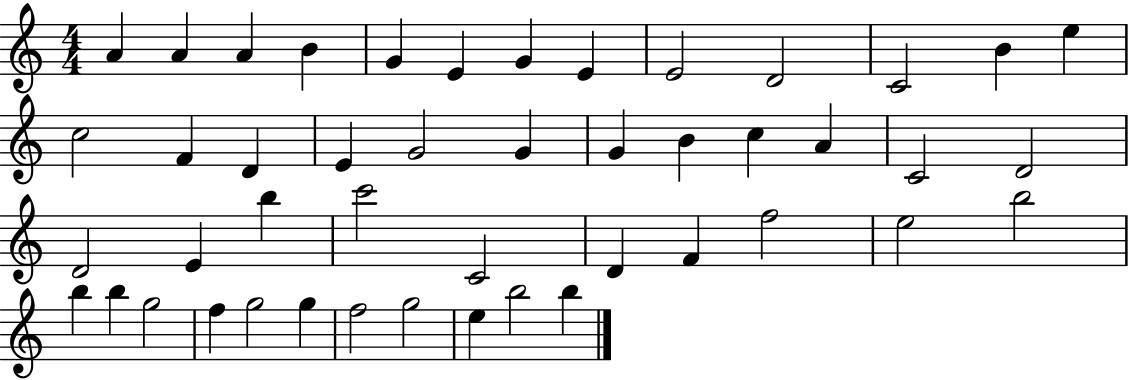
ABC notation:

X:1
T:
M:4/4
L:1/8
K:C
A2 A2 A2 B2 | G2 E2 G2 E2 | E4 D4 | C4 B2 e2 |
c4 F2 D2 | E2 G4 G2 | G2 B2 c2 A2 | C4 D4 |
D4 E2 b2 | c'4 C4 | D2 F2 f4 | e4 b4 |
b2 b2 g4 | f2 g4 g2 | f4 g4 | e2 b4 b2 |]